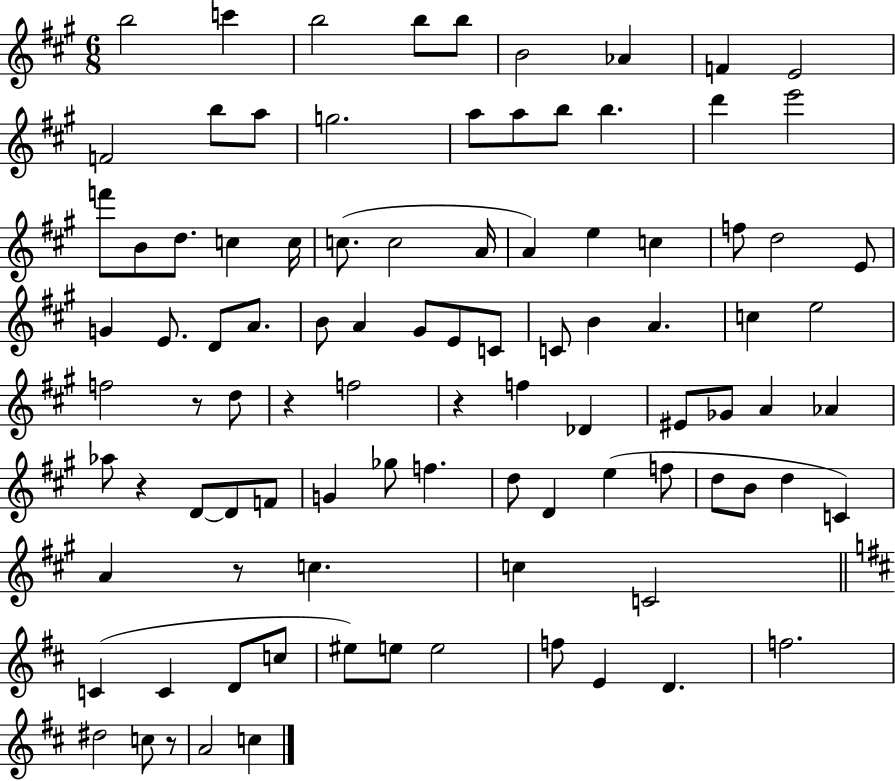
{
  \clef treble
  \numericTimeSignature
  \time 6/8
  \key a \major
  b''2 c'''4 | b''2 b''8 b''8 | b'2 aes'4 | f'4 e'2 | \break f'2 b''8 a''8 | g''2. | a''8 a''8 b''8 b''4. | d'''4 e'''2 | \break f'''8 b'8 d''8. c''4 c''16 | c''8.( c''2 a'16 | a'4) e''4 c''4 | f''8 d''2 e'8 | \break g'4 e'8. d'8 a'8. | b'8 a'4 gis'8 e'8 c'8 | c'8 b'4 a'4. | c''4 e''2 | \break f''2 r8 d''8 | r4 f''2 | r4 f''4 des'4 | eis'8 ges'8 a'4 aes'4 | \break aes''8 r4 d'8~ d'8 f'8 | g'4 ges''8 f''4. | d''8 d'4 e''4( f''8 | d''8 b'8 d''4 c'4) | \break a'4 r8 c''4. | c''4 c'2 | \bar "||" \break \key d \major c'4( c'4 d'8 c''8 | eis''8) e''8 e''2 | f''8 e'4 d'4. | f''2. | \break dis''2 c''8 r8 | a'2 c''4 | \bar "|."
}